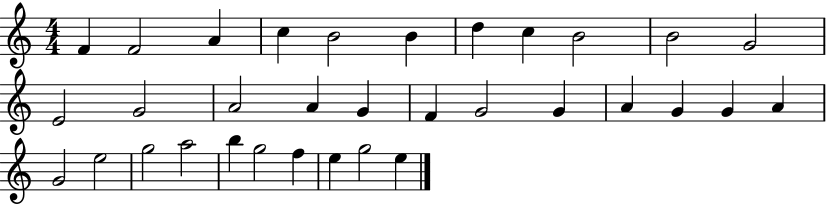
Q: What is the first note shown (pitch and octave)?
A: F4